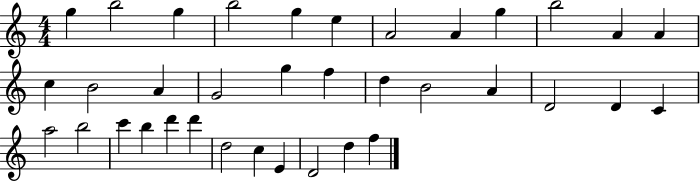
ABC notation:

X:1
T:
M:4/4
L:1/8
K:C
g2 b4 g2 | b4 g2 e2 | A4 A2 g2 | b4 A2 A2 |
c2 B4 A2 | G4 g2 f2 | d2 B4 A2 | D4 D2 C2 |
a4 b4 | c'2 b2 d'2 d'2 | d4 c2 E2 | D4 d2 f2 |]